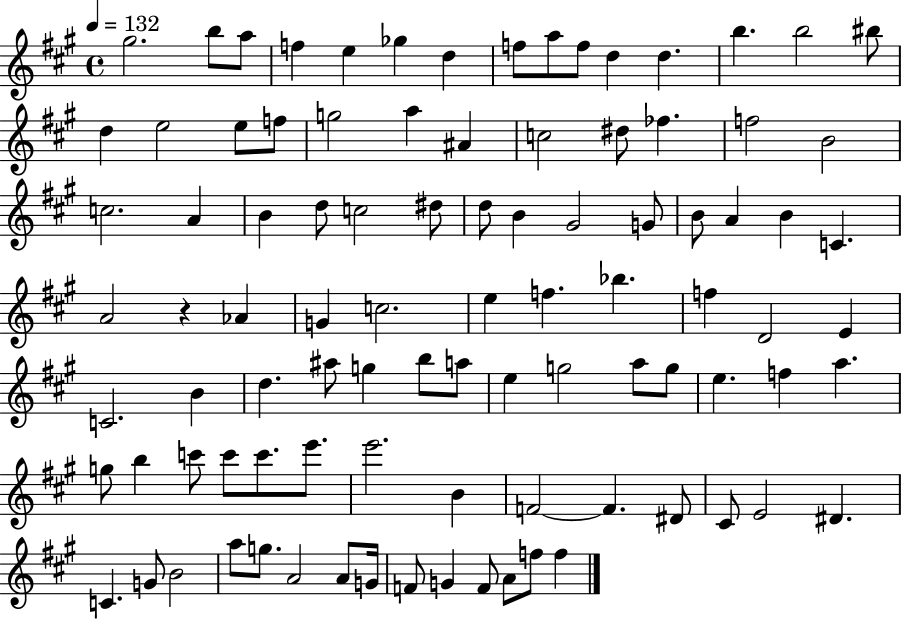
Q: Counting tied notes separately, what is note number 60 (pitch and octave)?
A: G5